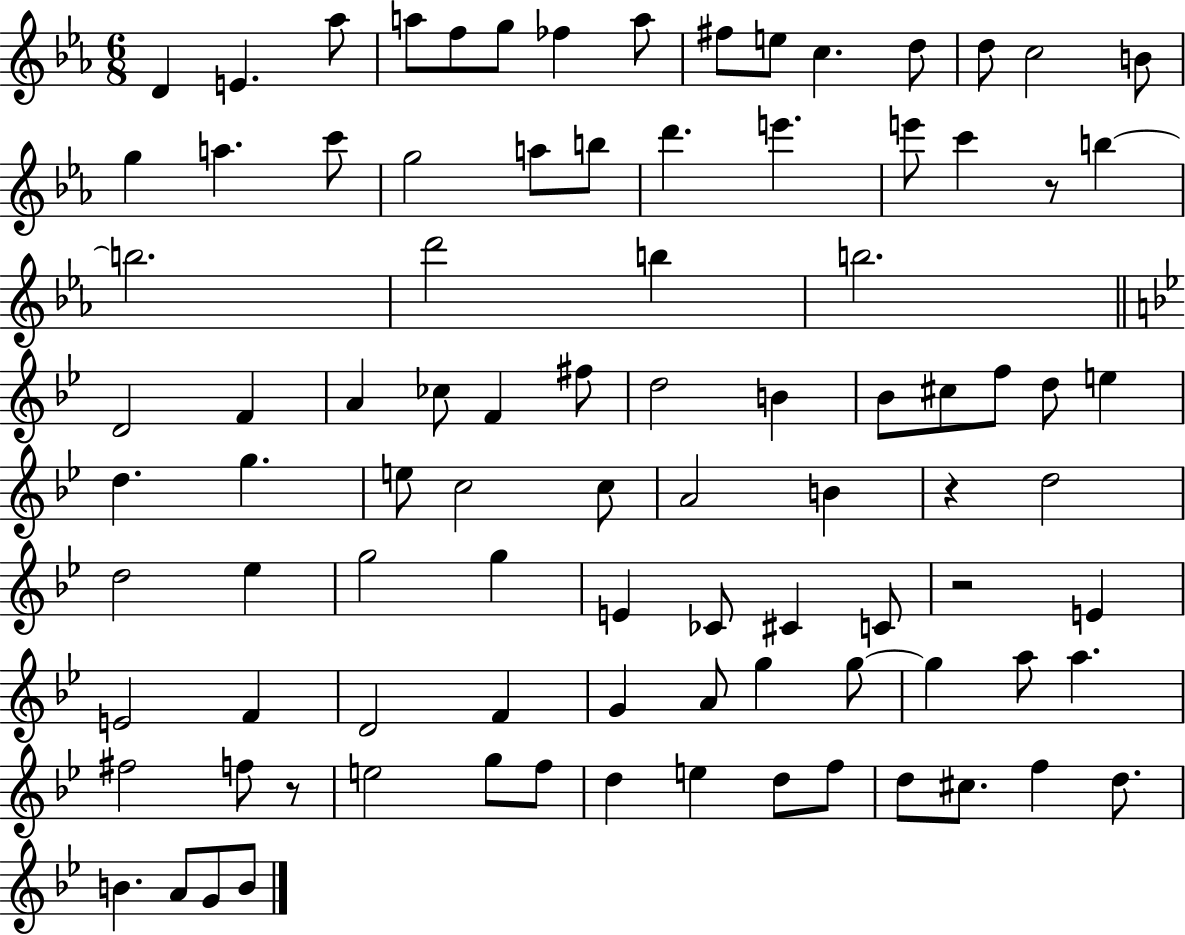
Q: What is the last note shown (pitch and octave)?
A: B4